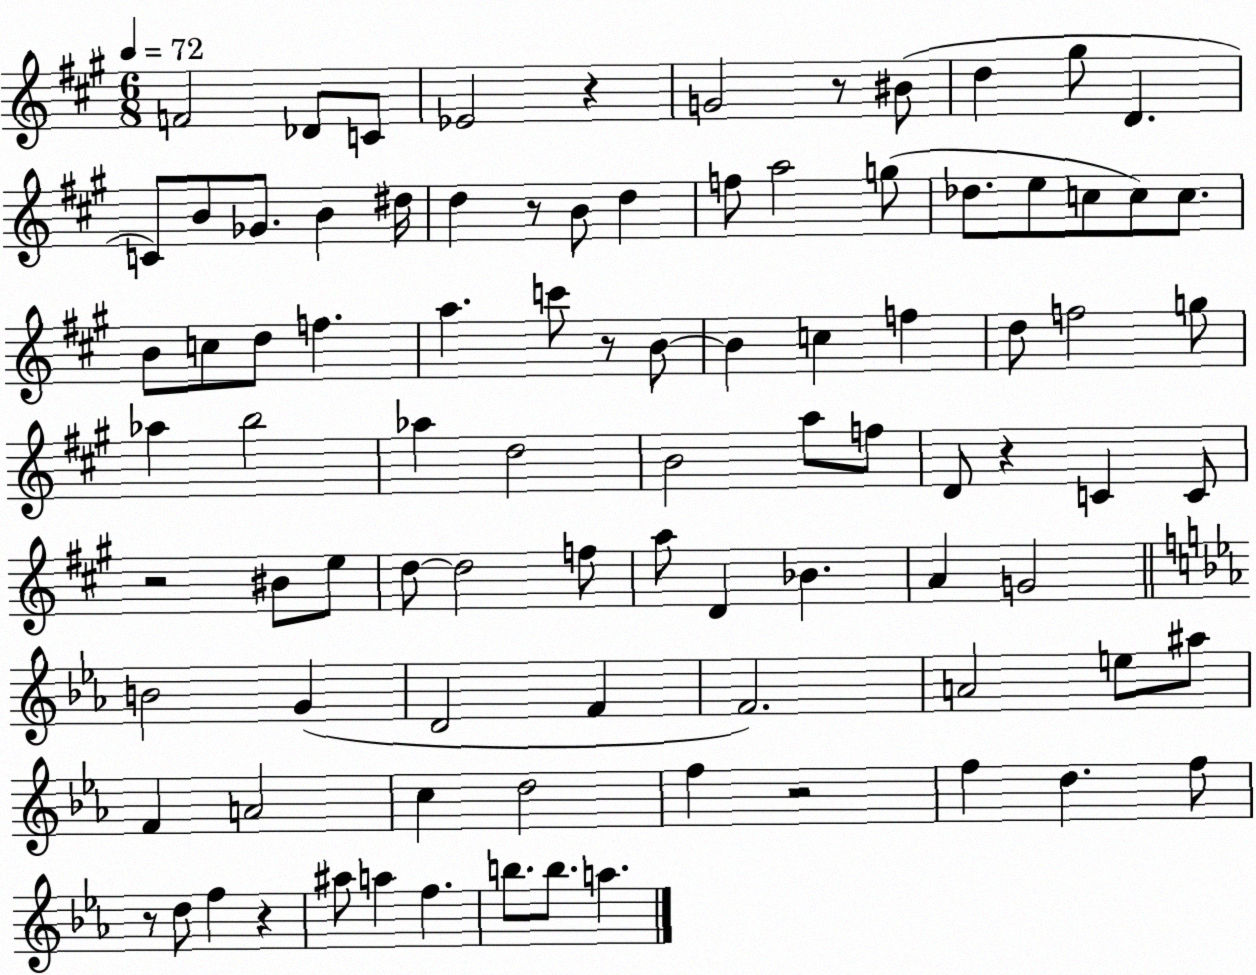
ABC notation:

X:1
T:
M:6/8
L:1/8
Q:1/4=72
K:A
=F4 _D =C | _E4 z2 | =G4 z (^B | d2 g D3 |
=C) B _G3/2 B2 ^d/2 | d2 z B d2 | =f a4 (=g | _d3/2 e =c =c) =c3/2 |
B =c d =f3 | a3 =c' z B- | B2 =c2 =f2 | d =f4 =g |
_a2 b4 | _a2 d4 | B4 a =f | D z2 =C2 =C |
z4 ^B e | d- d4 =f | a D2 _B3 | A2 =G4 ||
K:Eb
=B4 (G2 | D4 F2 | F6) | =A4 =e ^a |
F2 =A4 | c2 d4 | f2 z4 | f2 d3 f |
z d f2 z2 | ^a =a2 f3 | =b3/2 =b3/2 =a3 |]